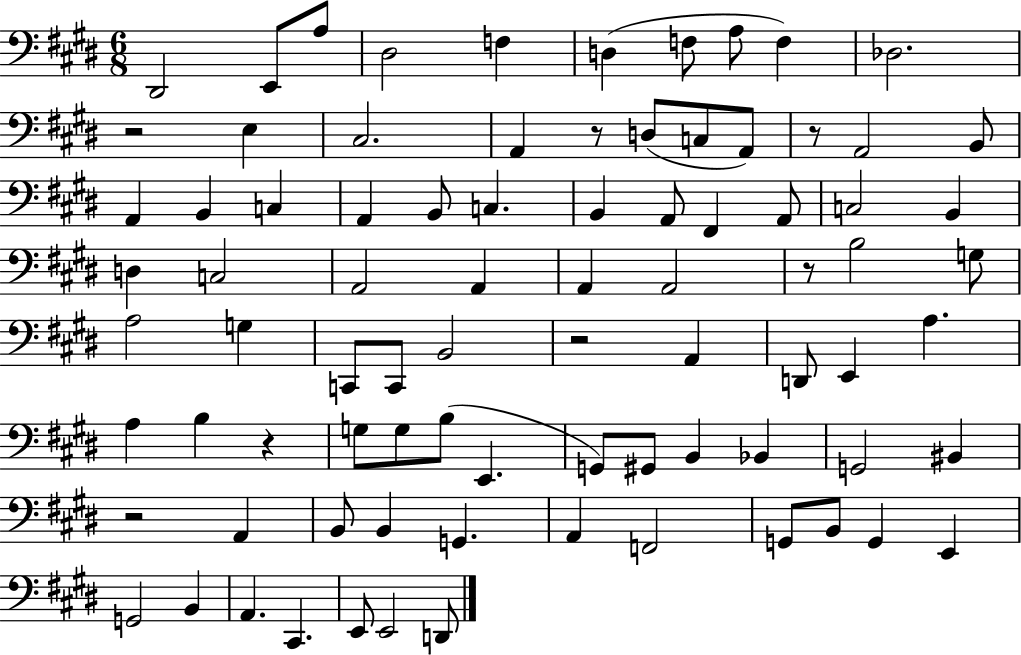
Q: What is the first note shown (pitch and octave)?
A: D#2